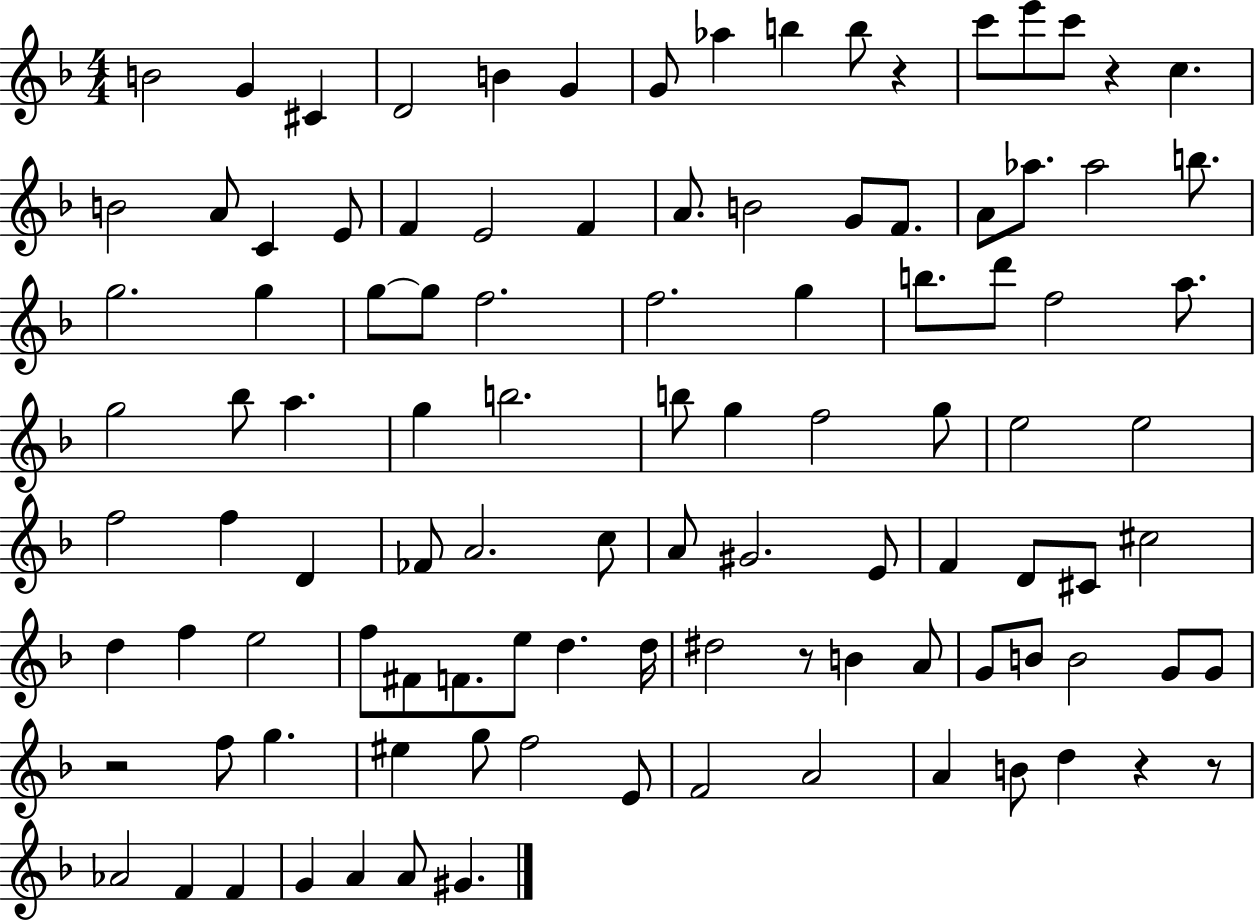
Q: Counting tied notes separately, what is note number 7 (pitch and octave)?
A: G4